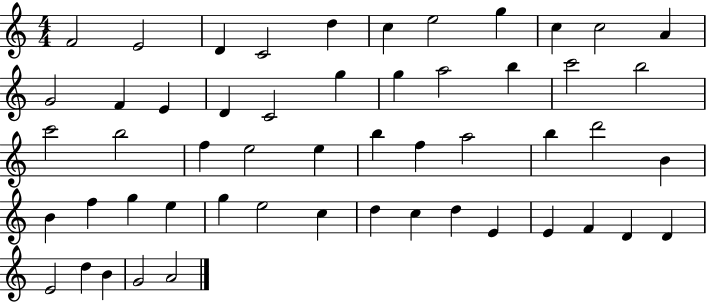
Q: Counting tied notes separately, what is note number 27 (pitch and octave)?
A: E5